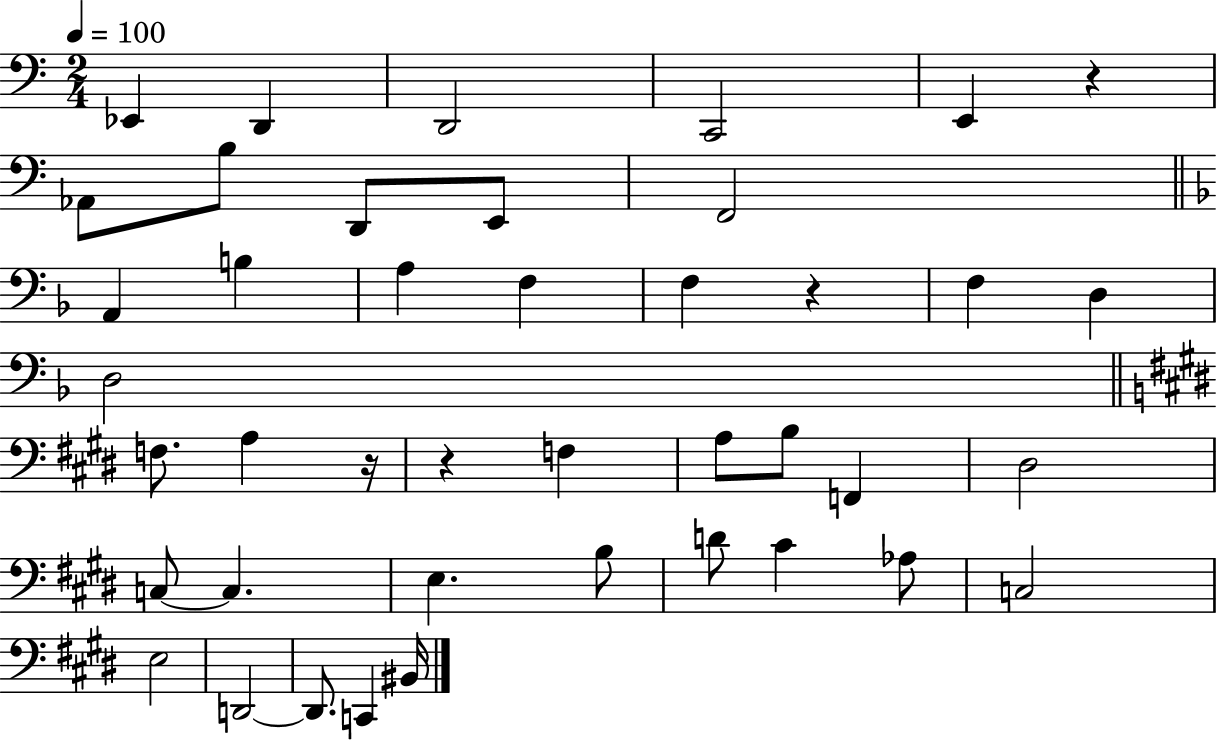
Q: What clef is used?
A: bass